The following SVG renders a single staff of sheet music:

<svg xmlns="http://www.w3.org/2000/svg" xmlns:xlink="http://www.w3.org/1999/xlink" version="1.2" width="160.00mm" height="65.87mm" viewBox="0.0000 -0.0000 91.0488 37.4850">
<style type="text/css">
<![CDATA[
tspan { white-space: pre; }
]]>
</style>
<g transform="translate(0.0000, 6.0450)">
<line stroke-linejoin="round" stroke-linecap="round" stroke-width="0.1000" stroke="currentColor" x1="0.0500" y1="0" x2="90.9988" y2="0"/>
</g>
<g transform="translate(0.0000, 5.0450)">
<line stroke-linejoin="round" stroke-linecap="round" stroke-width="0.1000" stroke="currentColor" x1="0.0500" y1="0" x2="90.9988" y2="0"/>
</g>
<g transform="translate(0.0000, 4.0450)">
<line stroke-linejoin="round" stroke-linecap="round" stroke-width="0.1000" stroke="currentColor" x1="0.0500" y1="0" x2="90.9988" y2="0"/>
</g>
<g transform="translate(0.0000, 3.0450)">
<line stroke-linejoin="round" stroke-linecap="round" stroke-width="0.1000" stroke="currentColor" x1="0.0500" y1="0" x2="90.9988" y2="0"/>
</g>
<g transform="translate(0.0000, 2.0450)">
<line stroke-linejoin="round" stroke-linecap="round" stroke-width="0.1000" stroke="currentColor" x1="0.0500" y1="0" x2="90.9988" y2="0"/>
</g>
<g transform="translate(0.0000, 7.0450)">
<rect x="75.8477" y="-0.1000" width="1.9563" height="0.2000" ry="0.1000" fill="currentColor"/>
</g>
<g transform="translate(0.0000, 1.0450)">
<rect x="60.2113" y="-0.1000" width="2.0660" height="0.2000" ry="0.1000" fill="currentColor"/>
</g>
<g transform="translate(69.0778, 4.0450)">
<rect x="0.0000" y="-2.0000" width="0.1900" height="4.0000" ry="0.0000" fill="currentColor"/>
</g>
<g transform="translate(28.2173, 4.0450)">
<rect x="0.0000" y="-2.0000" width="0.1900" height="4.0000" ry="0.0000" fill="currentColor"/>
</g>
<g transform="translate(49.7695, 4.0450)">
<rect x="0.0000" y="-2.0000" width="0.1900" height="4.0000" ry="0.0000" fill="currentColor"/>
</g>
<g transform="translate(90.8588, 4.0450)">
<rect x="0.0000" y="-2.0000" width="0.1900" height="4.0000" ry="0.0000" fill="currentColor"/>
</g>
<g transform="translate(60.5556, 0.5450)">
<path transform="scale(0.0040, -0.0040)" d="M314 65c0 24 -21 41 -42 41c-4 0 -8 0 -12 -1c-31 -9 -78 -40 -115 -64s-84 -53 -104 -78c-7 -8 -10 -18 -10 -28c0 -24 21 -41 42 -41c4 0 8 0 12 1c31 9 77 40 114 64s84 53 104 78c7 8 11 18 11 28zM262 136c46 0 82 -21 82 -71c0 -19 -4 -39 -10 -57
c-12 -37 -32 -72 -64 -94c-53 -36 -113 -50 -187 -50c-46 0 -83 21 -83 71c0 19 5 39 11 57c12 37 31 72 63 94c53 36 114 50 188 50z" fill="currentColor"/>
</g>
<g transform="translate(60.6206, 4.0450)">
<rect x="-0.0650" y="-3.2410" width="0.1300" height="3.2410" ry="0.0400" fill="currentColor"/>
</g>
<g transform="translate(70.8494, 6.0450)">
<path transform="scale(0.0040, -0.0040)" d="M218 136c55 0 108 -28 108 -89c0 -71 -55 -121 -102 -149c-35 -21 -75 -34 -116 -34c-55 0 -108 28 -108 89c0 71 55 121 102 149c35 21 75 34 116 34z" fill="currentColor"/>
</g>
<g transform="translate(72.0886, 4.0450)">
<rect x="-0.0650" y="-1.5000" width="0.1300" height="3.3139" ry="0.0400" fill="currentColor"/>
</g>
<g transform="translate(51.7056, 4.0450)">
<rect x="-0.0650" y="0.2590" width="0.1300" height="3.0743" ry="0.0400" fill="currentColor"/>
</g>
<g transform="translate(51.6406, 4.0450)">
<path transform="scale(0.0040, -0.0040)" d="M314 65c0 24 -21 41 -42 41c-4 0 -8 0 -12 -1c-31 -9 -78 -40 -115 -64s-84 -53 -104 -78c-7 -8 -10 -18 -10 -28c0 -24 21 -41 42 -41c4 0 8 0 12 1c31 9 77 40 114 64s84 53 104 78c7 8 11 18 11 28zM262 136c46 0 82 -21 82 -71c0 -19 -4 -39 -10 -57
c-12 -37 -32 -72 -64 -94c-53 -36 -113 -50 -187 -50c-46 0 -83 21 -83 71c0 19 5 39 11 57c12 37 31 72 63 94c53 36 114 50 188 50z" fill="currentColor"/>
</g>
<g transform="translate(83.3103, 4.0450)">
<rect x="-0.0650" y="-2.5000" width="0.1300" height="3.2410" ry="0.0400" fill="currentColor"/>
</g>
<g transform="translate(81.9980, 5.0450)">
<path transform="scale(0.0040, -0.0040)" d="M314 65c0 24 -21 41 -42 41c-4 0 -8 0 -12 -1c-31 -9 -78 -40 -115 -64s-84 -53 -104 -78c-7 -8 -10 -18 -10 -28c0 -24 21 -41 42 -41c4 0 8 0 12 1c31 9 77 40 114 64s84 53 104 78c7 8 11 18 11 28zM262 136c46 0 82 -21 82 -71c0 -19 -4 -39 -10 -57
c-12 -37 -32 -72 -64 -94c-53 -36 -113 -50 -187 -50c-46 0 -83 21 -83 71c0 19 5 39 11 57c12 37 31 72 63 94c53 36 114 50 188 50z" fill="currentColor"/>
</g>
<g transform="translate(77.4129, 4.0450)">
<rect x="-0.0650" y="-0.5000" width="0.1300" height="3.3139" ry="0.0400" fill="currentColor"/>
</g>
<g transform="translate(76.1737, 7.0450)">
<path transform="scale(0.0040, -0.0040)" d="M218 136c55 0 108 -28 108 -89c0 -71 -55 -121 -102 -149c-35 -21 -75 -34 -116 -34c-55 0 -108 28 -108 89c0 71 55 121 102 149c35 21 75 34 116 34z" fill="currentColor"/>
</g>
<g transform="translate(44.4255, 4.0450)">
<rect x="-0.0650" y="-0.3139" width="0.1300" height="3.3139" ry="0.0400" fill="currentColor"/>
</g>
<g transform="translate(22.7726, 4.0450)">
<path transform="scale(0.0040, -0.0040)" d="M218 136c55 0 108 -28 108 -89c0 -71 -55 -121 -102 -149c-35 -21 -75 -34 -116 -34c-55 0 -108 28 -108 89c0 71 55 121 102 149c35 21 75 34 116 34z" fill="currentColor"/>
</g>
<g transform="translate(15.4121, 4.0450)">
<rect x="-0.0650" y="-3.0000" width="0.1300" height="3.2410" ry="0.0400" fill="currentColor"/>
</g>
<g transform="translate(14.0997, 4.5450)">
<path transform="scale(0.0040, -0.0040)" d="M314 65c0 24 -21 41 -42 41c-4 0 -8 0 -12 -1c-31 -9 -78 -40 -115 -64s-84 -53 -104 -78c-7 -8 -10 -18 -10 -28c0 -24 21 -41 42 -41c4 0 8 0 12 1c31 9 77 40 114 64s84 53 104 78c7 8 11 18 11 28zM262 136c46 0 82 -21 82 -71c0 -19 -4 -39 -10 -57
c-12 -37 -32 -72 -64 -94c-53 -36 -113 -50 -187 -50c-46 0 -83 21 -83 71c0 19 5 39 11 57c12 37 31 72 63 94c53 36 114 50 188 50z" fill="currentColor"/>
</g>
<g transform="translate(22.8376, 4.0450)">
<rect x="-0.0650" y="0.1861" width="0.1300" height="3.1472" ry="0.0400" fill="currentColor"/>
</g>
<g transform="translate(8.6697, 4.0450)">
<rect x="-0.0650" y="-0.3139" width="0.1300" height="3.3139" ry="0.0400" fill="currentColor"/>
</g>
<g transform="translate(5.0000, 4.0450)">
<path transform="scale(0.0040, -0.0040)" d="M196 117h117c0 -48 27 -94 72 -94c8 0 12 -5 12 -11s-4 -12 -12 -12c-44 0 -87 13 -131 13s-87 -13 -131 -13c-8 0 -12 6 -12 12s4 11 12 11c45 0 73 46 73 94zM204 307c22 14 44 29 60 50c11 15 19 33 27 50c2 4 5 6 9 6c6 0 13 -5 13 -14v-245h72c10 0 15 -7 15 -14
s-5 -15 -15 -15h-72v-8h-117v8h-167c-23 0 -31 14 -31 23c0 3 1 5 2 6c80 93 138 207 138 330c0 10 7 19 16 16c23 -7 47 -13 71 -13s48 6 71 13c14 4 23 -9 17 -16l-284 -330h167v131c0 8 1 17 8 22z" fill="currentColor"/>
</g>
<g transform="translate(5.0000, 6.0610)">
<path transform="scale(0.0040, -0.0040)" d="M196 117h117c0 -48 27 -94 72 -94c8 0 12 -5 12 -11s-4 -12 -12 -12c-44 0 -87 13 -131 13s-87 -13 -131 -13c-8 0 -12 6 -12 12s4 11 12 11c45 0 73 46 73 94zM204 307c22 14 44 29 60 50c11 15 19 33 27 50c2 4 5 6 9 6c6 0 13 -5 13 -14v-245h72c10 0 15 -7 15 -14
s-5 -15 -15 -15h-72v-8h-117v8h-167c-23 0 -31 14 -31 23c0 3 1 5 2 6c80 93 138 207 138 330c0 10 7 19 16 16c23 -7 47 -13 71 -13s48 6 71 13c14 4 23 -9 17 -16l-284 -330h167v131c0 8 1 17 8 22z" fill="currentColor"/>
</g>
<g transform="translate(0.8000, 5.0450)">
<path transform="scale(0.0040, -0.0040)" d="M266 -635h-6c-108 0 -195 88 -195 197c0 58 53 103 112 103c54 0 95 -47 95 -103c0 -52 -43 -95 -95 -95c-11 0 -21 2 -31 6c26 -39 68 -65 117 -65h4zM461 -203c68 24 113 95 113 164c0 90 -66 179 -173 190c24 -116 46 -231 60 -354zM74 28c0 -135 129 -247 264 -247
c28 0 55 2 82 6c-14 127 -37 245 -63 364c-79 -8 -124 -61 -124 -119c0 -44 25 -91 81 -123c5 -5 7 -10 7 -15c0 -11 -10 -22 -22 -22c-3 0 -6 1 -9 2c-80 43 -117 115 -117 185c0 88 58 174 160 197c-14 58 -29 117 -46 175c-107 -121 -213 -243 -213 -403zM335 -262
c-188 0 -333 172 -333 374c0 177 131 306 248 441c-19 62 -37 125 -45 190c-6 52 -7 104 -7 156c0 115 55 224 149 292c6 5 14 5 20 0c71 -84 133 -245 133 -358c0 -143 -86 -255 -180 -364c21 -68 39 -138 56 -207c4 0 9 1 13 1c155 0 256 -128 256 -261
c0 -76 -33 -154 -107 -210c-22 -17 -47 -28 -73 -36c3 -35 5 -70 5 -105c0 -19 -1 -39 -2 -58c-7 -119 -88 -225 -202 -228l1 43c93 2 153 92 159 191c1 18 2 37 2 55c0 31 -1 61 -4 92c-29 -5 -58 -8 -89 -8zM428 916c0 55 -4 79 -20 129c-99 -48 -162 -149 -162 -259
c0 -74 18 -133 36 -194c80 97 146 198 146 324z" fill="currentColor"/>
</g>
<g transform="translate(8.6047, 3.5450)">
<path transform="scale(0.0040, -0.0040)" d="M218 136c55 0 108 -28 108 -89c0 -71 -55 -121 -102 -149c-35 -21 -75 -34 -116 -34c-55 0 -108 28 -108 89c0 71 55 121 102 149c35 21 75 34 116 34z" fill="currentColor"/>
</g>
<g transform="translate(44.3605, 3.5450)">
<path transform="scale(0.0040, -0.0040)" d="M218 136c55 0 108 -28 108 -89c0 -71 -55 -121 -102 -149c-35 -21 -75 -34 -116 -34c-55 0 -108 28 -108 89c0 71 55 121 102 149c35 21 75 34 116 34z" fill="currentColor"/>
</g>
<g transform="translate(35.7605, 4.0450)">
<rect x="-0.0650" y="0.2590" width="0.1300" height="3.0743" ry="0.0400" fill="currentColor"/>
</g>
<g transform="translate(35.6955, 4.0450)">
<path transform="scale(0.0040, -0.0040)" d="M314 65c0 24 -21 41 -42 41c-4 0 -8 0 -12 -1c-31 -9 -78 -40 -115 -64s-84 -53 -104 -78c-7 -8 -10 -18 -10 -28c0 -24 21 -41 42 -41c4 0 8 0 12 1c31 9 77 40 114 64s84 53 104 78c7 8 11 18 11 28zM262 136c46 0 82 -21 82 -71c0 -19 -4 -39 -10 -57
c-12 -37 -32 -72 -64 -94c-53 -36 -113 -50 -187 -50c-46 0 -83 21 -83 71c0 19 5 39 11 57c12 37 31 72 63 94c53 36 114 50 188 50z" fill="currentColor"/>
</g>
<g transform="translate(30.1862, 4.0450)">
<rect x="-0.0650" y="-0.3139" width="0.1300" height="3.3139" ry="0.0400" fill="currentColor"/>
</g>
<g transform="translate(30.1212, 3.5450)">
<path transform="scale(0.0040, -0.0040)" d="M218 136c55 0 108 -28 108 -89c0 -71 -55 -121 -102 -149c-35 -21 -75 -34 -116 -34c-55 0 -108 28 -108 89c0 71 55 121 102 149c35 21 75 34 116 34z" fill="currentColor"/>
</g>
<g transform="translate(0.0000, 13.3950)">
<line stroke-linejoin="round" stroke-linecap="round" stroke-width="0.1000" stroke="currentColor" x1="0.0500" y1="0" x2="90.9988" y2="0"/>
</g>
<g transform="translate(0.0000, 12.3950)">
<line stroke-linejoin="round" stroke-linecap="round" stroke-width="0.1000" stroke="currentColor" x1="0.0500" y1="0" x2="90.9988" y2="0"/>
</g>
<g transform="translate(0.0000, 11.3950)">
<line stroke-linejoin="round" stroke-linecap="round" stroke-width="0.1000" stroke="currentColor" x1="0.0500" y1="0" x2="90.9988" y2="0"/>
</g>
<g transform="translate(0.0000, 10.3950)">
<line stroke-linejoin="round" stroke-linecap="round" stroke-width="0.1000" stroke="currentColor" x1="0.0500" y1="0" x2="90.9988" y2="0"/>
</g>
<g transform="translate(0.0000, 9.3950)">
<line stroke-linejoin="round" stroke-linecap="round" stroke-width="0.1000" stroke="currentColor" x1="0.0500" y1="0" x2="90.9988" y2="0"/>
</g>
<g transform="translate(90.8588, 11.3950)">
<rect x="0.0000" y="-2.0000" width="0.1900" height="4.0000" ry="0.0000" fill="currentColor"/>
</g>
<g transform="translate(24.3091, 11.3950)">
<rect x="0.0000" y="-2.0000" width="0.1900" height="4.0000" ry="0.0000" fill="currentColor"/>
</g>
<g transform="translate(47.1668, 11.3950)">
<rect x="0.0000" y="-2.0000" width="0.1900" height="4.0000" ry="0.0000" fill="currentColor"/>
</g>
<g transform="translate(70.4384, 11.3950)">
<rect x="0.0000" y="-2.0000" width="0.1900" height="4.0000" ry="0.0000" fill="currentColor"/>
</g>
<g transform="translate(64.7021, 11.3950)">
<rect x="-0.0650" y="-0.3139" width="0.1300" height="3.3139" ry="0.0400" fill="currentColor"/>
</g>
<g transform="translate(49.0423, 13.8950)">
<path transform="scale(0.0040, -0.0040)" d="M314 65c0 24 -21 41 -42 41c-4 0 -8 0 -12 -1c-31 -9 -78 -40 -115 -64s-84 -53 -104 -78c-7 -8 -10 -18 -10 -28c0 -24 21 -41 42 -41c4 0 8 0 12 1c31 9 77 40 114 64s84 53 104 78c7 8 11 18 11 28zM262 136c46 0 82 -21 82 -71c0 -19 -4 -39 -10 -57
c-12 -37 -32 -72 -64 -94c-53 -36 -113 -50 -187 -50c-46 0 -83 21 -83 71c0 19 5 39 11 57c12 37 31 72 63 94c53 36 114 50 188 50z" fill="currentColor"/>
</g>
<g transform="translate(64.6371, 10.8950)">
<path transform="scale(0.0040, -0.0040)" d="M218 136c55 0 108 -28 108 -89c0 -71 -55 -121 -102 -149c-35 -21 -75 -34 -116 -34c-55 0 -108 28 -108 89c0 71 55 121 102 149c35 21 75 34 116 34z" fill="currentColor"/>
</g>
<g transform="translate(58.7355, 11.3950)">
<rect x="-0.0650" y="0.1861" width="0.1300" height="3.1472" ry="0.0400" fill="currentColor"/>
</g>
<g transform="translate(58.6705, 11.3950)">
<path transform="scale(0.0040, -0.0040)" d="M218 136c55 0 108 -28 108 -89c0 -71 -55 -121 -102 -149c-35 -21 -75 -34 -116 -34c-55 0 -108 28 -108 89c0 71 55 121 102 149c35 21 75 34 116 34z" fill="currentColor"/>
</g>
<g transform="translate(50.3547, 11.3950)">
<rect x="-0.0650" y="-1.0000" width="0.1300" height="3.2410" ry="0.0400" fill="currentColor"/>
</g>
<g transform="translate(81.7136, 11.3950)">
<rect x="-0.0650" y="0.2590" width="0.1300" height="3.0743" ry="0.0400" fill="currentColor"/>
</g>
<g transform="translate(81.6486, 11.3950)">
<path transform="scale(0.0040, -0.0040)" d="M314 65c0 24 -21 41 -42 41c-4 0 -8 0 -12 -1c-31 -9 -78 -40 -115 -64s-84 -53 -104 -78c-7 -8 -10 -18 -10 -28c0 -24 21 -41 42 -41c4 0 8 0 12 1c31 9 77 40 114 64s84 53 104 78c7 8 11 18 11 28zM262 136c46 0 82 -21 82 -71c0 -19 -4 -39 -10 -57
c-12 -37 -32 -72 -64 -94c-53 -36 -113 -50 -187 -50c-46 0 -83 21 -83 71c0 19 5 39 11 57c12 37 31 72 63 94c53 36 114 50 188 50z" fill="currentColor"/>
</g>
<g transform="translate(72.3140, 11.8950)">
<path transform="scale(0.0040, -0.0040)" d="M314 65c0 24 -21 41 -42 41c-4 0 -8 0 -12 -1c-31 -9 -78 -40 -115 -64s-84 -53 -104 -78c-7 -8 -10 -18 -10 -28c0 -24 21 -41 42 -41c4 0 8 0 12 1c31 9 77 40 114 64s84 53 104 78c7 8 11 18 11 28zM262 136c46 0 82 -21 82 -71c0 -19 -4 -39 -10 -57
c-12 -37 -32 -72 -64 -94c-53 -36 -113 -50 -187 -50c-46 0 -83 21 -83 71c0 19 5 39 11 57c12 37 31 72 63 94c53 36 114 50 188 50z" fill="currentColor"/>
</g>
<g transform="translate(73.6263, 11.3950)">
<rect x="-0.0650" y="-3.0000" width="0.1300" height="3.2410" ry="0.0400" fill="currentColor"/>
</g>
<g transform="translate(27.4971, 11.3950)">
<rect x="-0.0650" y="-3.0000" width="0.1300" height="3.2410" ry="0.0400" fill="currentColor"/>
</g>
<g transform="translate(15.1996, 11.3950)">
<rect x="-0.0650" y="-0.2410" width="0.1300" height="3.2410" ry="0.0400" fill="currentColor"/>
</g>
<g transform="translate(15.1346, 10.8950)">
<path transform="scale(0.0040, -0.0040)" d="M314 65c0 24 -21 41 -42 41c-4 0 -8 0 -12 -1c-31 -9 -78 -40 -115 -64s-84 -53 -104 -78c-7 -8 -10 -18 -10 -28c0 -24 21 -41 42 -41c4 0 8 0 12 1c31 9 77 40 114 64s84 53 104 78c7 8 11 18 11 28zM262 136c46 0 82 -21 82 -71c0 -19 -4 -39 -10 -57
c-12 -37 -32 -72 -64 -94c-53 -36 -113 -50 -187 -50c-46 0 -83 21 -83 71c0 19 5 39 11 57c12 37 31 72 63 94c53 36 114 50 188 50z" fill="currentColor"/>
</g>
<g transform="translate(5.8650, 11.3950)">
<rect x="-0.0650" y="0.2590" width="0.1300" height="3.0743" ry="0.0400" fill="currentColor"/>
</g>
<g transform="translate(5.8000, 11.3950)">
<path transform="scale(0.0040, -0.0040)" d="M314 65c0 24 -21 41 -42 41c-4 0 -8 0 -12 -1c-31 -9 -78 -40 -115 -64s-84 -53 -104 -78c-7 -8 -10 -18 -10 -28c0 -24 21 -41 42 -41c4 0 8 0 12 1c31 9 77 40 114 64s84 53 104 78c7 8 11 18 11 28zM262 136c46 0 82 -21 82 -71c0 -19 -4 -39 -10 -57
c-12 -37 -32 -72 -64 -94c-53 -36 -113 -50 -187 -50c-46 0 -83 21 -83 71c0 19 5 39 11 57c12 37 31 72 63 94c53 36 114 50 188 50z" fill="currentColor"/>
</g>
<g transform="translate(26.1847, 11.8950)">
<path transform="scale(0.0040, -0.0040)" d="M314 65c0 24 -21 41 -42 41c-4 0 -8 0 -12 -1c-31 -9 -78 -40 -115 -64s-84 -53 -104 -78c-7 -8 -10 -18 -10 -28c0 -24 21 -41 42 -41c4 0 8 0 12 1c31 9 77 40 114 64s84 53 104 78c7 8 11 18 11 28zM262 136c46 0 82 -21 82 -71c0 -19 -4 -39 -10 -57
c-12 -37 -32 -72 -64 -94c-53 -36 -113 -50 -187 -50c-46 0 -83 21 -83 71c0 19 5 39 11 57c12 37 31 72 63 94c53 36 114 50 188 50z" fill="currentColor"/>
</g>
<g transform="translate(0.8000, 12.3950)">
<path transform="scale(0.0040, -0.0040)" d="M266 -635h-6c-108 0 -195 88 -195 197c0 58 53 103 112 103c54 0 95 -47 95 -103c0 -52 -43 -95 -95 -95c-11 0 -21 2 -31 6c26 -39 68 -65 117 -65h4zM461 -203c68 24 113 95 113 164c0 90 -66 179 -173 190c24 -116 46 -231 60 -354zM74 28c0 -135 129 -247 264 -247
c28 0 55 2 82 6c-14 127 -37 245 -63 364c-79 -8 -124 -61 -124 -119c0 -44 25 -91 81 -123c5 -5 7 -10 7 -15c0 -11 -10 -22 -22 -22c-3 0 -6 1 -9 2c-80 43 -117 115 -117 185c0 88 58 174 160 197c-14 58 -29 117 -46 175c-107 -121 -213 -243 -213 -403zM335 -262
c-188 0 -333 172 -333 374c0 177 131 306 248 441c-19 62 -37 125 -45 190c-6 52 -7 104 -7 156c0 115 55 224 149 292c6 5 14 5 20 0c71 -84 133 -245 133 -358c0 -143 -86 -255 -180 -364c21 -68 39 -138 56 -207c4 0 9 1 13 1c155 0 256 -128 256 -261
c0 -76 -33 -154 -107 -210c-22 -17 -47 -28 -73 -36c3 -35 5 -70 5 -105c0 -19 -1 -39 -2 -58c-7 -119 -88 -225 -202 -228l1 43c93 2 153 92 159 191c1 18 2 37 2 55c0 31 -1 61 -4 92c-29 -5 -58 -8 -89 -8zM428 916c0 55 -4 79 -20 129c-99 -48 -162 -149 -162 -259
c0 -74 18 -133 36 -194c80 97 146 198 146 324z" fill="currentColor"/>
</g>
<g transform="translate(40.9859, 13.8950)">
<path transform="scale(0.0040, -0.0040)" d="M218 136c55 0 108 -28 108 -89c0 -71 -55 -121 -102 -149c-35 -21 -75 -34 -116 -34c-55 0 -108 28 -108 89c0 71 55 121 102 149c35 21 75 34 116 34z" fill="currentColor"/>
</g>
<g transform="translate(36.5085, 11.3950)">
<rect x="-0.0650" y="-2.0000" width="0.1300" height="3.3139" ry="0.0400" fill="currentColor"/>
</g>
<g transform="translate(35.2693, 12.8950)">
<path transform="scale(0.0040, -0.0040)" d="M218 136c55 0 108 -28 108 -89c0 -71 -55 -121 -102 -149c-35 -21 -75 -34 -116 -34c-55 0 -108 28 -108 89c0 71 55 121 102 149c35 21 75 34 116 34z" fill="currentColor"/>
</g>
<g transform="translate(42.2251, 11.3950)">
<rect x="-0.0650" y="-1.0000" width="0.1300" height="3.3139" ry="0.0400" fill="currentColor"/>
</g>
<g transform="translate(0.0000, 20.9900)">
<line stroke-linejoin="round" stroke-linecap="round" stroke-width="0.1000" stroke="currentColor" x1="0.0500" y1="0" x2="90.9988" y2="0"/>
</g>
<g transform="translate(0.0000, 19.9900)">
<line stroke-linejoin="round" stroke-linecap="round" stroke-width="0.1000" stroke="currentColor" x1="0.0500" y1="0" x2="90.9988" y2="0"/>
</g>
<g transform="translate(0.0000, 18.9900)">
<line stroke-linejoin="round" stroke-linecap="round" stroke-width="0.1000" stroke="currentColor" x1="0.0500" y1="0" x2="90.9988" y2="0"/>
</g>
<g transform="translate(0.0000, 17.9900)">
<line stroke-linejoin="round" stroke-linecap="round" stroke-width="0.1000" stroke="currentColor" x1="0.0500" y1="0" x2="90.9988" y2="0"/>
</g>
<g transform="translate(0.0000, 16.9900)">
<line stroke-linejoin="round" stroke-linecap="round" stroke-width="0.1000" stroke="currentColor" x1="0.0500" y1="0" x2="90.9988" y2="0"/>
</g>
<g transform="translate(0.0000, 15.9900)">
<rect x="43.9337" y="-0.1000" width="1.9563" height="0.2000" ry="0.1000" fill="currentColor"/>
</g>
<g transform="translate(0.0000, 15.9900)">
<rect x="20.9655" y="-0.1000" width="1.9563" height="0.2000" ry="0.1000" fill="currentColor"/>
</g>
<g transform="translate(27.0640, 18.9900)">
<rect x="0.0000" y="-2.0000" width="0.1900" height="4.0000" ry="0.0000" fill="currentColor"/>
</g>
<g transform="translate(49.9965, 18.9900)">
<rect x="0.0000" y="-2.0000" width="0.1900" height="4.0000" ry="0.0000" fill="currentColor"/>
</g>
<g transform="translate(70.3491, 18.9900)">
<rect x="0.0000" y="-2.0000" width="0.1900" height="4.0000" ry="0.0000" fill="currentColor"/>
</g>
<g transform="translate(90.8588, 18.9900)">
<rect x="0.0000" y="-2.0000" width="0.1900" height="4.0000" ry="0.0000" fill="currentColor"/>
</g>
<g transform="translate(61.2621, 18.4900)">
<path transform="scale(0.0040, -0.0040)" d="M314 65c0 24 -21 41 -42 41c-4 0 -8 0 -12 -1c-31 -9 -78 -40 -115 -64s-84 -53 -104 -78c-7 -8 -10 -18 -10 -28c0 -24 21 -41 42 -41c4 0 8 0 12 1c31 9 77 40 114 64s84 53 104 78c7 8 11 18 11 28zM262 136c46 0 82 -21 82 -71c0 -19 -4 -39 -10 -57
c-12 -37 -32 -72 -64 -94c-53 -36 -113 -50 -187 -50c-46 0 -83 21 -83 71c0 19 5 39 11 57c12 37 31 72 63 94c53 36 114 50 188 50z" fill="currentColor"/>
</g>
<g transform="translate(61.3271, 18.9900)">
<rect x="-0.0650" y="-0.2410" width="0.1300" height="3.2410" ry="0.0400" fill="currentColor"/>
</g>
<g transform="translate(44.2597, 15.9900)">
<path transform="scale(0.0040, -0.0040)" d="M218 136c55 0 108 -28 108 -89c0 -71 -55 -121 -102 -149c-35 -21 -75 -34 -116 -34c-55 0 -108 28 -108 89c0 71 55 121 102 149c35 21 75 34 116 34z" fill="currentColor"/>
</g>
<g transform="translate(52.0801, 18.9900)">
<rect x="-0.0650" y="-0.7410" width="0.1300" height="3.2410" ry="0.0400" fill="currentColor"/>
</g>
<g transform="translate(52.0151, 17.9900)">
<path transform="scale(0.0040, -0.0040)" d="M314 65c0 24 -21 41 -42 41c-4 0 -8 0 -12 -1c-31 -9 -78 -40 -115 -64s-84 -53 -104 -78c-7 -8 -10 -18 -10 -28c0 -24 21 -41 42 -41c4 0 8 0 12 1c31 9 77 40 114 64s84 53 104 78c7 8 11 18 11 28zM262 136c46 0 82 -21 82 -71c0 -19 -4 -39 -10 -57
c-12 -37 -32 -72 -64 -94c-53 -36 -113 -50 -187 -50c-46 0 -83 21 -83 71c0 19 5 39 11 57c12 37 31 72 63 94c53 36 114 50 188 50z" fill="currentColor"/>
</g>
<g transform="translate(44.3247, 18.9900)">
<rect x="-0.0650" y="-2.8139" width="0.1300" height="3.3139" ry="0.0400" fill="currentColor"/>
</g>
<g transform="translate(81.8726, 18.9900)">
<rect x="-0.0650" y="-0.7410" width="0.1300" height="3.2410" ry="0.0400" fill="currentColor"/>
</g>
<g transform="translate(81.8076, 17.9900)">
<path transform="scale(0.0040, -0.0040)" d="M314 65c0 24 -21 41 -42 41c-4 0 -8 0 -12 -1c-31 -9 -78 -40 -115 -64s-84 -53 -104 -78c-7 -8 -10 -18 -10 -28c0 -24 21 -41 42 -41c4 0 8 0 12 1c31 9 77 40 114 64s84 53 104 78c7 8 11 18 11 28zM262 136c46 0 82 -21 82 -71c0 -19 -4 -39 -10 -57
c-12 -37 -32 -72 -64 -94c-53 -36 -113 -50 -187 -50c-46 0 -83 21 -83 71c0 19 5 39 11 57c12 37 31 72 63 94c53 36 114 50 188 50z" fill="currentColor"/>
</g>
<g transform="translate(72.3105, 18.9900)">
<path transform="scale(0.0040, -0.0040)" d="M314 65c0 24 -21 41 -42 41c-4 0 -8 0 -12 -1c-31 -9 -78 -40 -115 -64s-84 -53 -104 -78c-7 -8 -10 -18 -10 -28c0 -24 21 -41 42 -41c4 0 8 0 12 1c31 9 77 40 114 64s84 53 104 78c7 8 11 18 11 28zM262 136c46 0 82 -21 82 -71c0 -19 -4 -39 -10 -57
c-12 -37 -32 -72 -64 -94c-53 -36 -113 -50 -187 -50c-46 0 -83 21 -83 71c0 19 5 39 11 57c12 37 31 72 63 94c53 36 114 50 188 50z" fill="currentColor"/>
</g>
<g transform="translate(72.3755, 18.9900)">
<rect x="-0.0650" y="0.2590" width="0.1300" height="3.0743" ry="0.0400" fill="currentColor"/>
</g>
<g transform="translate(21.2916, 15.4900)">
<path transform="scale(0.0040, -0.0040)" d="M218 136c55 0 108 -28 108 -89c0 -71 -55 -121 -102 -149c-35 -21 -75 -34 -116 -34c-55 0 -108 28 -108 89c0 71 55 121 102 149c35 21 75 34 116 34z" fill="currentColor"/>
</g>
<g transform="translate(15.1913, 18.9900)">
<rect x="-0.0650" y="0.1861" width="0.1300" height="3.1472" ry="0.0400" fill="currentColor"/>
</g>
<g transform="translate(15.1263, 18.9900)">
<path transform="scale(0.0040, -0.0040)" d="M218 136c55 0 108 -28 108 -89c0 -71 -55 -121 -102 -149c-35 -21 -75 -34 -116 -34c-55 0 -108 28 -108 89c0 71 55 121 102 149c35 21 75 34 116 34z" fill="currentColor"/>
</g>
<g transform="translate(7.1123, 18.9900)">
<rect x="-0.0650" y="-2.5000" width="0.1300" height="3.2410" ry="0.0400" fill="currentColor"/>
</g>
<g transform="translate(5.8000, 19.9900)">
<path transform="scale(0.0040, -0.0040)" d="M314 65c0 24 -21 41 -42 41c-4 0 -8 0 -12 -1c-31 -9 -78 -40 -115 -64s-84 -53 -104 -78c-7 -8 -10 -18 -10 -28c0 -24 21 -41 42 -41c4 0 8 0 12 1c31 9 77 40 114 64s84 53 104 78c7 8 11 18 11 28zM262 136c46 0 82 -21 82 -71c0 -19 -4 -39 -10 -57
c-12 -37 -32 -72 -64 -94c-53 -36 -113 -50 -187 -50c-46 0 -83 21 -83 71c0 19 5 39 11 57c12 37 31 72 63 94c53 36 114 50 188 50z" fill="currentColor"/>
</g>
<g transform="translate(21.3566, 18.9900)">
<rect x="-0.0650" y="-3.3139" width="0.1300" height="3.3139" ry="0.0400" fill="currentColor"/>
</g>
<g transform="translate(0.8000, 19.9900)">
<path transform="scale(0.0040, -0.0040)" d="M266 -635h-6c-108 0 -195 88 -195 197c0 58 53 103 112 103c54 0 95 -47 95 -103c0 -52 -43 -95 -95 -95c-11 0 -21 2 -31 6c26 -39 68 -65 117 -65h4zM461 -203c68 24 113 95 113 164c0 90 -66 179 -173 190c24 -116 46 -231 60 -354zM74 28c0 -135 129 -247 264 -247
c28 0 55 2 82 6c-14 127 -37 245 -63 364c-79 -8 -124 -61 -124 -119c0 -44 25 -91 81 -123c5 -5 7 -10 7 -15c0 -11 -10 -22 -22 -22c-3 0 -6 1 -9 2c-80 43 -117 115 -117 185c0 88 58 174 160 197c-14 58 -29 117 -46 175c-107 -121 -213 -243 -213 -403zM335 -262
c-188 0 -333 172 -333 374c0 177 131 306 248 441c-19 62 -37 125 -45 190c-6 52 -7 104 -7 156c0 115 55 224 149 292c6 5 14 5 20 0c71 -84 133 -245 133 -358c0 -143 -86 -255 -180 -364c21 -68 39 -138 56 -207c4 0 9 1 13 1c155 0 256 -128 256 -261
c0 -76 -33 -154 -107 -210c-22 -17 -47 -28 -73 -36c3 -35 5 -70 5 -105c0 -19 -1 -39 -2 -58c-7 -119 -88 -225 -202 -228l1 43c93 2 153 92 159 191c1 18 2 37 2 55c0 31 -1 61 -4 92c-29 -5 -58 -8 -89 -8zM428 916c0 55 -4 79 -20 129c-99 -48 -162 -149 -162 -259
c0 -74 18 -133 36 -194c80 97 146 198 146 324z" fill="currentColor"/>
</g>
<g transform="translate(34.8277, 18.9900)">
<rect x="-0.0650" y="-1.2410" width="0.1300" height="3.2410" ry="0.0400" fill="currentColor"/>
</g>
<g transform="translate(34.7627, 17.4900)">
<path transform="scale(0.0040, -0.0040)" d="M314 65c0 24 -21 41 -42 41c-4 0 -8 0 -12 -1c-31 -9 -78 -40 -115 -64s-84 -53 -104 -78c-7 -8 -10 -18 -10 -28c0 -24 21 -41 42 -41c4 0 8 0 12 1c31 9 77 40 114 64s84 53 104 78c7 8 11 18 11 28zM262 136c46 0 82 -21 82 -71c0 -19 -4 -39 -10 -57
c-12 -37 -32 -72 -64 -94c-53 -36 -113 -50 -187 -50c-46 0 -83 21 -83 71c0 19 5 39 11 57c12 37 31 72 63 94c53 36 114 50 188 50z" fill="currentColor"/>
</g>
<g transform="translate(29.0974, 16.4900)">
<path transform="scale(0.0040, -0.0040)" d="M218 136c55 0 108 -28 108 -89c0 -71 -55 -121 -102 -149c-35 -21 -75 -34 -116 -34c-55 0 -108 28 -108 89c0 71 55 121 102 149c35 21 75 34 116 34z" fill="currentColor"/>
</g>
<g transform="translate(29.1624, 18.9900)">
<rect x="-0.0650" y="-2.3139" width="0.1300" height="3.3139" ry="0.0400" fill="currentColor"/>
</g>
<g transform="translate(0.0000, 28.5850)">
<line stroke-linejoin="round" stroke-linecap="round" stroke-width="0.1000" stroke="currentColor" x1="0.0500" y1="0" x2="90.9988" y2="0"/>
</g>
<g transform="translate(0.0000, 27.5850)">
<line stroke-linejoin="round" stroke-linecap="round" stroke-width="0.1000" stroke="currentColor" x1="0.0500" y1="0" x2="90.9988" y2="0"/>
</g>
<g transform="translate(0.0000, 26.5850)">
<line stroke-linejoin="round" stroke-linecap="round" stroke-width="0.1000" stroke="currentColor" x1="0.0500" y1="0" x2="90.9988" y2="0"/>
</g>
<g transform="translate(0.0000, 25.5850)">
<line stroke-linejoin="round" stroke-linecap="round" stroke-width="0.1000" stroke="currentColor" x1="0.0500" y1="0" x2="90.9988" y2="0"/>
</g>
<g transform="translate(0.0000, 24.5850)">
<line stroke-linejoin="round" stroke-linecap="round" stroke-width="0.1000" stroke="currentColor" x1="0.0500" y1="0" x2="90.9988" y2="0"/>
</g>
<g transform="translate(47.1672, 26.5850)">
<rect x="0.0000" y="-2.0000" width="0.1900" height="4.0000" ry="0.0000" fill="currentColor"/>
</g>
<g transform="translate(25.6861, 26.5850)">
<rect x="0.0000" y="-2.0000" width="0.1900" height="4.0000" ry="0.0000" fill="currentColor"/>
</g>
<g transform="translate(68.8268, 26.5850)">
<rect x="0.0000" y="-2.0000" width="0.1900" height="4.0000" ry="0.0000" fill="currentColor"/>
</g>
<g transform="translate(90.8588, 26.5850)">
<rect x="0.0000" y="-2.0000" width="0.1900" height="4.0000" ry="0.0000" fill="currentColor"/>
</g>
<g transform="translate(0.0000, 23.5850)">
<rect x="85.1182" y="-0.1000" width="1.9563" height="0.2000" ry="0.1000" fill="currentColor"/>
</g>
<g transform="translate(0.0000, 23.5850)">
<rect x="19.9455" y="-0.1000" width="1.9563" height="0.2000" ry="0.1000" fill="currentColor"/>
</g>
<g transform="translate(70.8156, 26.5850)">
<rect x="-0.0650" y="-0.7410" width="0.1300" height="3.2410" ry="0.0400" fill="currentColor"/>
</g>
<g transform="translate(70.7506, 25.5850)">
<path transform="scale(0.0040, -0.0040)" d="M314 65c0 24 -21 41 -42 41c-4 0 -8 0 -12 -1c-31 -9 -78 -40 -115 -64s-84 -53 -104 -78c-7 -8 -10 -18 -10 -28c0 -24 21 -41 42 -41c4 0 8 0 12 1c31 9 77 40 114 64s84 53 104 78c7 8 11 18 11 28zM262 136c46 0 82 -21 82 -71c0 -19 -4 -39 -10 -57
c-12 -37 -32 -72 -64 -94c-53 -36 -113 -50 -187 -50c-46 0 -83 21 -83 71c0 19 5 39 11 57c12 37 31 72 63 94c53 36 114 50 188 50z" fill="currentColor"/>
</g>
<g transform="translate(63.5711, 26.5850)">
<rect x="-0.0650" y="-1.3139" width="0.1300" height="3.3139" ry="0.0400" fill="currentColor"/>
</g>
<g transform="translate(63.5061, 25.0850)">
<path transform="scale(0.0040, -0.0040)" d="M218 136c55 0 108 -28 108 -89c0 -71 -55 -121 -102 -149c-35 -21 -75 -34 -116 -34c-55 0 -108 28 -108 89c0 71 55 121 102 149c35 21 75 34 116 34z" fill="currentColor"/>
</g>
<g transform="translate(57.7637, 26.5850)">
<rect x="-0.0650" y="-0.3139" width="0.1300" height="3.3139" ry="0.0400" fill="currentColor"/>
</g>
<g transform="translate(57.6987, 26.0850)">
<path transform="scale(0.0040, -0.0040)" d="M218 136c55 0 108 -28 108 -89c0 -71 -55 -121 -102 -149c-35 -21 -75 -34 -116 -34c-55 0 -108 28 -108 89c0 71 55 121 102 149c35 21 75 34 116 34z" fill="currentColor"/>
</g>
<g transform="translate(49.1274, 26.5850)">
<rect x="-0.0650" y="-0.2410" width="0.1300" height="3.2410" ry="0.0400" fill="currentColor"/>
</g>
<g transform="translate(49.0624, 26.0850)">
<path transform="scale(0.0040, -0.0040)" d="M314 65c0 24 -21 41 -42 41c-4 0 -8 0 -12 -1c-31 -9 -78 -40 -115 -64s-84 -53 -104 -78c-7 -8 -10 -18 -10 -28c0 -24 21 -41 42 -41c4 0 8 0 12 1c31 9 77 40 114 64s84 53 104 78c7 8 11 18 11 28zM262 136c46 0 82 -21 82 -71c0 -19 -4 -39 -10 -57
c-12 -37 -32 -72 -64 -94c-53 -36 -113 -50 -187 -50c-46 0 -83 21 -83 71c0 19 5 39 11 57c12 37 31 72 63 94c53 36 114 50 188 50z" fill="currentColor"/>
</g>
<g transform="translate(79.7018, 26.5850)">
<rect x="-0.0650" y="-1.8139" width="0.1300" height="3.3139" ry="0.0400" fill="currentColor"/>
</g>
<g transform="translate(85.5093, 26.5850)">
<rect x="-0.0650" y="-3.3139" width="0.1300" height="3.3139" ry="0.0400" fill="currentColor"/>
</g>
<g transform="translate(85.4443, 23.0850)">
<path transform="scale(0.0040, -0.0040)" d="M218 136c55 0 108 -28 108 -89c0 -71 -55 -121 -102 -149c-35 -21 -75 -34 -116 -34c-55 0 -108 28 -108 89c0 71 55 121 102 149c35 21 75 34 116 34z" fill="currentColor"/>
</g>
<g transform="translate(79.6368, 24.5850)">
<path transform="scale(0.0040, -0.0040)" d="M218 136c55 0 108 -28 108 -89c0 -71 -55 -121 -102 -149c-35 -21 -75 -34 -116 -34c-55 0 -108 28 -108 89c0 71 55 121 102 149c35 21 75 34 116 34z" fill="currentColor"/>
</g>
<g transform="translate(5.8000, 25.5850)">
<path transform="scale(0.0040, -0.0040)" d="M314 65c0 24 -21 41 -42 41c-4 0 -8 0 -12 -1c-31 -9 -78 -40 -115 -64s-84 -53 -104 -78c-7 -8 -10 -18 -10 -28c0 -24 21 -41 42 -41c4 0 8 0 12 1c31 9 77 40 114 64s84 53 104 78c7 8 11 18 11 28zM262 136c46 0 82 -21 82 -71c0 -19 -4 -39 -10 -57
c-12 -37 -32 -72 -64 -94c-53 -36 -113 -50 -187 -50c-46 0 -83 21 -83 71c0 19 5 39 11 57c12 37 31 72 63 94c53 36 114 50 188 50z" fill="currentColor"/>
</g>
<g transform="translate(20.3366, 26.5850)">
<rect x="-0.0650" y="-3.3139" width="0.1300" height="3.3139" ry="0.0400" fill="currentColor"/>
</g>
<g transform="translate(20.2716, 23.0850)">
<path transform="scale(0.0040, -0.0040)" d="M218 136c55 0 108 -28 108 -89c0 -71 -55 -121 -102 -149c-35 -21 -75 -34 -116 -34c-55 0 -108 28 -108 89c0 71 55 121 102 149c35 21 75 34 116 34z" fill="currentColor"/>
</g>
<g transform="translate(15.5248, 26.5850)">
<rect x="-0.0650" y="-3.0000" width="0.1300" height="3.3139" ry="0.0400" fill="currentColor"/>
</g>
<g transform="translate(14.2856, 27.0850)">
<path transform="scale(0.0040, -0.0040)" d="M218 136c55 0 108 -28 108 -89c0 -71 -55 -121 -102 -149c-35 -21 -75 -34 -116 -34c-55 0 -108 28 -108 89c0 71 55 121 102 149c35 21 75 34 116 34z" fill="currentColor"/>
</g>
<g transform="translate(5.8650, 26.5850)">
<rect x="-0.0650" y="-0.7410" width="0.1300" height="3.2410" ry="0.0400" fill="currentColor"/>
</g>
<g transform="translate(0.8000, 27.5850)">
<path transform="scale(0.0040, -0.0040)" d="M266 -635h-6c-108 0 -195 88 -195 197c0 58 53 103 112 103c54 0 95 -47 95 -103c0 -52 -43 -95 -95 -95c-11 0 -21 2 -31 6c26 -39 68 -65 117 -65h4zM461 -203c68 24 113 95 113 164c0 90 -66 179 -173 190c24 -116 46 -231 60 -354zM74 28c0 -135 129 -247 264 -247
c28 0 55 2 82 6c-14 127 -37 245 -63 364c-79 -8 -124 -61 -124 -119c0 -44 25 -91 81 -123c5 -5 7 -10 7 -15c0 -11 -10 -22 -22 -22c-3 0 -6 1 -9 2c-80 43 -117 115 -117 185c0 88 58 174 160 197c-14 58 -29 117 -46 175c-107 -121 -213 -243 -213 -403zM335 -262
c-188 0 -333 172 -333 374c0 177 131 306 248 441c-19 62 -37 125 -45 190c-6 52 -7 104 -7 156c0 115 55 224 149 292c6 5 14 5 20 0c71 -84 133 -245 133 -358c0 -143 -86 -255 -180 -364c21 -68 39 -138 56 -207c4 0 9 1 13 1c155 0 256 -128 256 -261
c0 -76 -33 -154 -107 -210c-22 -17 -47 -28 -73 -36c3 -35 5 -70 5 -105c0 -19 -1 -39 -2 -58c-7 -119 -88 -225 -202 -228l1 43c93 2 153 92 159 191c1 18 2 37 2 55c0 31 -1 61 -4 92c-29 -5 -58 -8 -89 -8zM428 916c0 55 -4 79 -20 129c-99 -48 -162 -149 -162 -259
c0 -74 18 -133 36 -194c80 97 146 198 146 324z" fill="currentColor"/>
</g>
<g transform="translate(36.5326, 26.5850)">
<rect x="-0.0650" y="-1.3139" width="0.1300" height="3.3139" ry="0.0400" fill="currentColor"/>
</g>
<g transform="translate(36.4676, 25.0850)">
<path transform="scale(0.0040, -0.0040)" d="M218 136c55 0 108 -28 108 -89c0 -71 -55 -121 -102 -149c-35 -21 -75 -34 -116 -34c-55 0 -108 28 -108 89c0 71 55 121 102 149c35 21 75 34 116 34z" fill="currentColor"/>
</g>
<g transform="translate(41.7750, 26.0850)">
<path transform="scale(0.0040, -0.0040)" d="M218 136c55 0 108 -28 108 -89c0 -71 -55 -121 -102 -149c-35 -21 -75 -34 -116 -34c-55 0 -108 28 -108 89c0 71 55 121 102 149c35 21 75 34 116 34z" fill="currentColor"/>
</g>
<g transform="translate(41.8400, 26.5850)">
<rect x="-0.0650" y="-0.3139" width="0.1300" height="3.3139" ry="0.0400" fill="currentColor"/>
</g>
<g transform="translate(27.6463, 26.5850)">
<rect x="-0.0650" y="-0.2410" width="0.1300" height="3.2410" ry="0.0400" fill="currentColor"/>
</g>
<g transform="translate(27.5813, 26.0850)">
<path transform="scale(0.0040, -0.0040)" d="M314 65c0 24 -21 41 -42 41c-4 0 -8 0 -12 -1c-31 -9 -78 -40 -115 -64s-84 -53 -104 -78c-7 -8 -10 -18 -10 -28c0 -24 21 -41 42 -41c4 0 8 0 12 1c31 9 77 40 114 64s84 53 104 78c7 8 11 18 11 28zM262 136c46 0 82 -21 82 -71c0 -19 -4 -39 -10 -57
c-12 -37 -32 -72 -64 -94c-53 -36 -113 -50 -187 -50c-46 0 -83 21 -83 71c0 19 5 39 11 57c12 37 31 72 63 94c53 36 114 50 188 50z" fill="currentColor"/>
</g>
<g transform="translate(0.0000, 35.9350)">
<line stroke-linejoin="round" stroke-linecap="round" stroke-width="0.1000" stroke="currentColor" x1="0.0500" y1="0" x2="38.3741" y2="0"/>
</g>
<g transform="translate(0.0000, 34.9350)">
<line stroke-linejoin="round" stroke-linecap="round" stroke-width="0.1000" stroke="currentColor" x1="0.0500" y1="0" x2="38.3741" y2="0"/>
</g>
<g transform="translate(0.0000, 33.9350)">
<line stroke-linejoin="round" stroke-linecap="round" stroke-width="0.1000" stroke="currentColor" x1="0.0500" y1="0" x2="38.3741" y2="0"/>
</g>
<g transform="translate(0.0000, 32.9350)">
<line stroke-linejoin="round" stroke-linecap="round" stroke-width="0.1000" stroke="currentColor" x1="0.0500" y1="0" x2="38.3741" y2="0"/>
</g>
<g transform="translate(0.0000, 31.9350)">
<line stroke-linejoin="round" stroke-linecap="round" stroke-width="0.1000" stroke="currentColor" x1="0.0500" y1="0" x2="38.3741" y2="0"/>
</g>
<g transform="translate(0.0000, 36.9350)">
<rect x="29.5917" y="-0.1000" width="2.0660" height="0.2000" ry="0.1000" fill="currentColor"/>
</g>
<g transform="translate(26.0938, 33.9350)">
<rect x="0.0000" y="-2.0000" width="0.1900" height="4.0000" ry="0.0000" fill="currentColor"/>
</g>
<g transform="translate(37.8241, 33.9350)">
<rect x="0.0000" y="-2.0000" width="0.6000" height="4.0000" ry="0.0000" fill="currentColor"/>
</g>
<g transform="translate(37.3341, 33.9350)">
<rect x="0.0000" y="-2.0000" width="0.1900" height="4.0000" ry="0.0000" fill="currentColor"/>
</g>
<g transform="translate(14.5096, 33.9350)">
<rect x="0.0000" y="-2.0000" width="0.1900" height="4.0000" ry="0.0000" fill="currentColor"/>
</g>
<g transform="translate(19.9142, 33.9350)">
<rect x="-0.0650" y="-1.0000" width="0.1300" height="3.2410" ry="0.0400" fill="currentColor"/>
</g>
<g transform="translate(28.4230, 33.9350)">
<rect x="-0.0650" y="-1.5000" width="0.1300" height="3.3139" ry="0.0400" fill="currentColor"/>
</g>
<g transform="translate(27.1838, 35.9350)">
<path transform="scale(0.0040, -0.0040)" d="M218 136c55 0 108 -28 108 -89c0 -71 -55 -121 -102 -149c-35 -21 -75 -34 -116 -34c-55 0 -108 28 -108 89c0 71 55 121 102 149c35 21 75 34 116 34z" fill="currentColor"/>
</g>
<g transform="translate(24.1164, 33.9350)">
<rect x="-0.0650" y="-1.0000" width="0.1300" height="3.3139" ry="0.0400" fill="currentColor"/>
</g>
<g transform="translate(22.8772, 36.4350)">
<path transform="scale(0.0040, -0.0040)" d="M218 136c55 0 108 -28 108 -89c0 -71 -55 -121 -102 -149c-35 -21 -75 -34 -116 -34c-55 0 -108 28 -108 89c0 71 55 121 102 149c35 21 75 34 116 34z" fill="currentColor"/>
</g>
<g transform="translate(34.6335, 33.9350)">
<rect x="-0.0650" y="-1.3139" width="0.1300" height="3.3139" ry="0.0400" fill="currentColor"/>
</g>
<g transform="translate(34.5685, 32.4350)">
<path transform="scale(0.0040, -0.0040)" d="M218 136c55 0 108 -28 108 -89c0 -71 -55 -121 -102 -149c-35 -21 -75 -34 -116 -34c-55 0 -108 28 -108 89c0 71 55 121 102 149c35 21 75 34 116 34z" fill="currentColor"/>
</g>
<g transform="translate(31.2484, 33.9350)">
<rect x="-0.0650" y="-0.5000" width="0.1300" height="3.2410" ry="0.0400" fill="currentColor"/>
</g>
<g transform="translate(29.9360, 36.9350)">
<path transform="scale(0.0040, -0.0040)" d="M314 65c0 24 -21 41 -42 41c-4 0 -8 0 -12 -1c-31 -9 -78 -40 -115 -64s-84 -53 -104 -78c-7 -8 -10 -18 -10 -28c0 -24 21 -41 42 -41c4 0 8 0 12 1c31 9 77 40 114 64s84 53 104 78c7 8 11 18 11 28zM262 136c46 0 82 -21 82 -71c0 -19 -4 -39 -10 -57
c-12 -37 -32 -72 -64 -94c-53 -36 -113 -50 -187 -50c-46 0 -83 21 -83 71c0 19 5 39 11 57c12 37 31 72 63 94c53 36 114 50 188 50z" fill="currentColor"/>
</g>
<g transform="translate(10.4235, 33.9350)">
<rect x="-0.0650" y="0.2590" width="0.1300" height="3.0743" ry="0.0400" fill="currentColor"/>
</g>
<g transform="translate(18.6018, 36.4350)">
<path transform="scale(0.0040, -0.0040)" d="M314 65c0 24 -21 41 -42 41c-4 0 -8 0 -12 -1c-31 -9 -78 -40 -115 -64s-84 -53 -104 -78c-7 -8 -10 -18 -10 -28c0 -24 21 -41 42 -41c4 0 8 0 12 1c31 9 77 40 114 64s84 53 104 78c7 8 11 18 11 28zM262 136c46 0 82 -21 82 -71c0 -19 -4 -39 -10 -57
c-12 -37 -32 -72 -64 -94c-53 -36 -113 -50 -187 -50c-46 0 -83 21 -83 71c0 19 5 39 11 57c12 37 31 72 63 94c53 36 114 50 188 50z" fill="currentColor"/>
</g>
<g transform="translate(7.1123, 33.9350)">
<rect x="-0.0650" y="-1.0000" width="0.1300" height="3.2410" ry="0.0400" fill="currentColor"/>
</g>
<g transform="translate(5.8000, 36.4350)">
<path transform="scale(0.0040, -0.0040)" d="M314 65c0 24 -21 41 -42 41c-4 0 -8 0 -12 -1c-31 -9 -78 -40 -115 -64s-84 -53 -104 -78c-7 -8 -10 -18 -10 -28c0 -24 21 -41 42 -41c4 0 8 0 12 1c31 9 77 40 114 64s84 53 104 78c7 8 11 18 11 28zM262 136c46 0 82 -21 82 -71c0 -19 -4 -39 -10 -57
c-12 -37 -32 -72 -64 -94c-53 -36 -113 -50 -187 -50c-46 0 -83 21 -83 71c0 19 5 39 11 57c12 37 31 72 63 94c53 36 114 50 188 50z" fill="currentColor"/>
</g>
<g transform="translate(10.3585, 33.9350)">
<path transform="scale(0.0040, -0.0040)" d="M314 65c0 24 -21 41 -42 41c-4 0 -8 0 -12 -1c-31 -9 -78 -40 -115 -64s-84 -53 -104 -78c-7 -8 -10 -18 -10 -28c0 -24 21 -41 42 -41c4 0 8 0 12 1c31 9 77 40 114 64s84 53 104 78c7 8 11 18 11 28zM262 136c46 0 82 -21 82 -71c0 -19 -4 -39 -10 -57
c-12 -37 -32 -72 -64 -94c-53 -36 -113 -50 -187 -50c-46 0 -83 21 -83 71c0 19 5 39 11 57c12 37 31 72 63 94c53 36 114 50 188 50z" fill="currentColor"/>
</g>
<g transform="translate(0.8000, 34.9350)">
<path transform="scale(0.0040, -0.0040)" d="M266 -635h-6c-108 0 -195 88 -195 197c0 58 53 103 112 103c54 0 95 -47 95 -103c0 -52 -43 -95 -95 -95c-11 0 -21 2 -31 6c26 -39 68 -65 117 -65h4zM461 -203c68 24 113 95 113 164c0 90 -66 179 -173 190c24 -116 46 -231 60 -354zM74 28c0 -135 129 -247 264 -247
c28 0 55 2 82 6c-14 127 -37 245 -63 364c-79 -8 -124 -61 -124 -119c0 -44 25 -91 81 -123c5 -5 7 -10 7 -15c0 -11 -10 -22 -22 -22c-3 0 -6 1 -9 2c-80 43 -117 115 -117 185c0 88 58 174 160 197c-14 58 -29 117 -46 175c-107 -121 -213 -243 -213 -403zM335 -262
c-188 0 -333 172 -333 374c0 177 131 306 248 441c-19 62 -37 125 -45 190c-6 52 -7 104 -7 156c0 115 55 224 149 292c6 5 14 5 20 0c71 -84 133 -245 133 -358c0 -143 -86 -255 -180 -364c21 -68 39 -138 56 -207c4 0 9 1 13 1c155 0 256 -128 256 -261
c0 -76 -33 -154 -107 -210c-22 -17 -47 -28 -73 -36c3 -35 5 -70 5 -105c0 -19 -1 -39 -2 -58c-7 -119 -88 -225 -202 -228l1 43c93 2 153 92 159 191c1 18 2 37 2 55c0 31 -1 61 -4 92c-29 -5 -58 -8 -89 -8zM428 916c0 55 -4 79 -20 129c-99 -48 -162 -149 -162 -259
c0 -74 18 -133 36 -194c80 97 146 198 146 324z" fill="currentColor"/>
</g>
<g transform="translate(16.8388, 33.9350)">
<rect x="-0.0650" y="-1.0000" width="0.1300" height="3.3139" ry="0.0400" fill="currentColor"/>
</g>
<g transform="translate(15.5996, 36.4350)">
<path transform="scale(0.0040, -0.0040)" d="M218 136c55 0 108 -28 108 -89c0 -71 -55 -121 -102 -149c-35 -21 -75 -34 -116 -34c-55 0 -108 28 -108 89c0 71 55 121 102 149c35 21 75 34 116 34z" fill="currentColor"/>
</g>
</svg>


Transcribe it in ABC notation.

X:1
T:
M:4/4
L:1/8
K:C
c2 A4 B2 | c2 B4 c2 | B4 b4 | E2 C2 G4 |
B4 c4 | A4 F2 D2 | D4 B2 c2 | A4 B4 |
G4 B2 b2 | g2 e4 a2 | d4 c4 | B4 d4 |
d4 A2 b2 | c4 e2 c2 | c4 c2 e2 | d4 f2 b2 |
D4 B4 | D2 D4 D2 | E2 C4 e2 |]